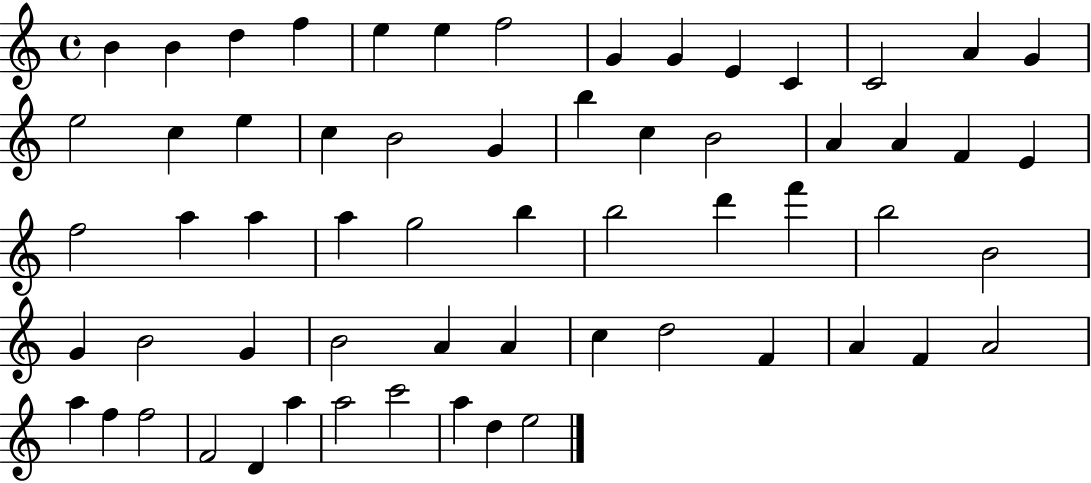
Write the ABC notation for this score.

X:1
T:
M:C
L:1/8
K:C
B2 B2 d2 f2 | e2 e2 f4 | G2 G2 E2 C2 | C4 A2 G2 |
e4 c2 e2 | c2 B4 G2 | b2 c2 B4 | A2 A2 F2 E2 |
f4 a2 a2 | a2 g4 b2 | b4 d'2 f'2 | b4 B4 |
G2 B4 G2 | B4 A2 A2 | c2 d4 F2 | A2 F2 A4 |
a2 f2 f4 | F4 D2 a2 | a4 c'4 | a2 d2 e4 |]